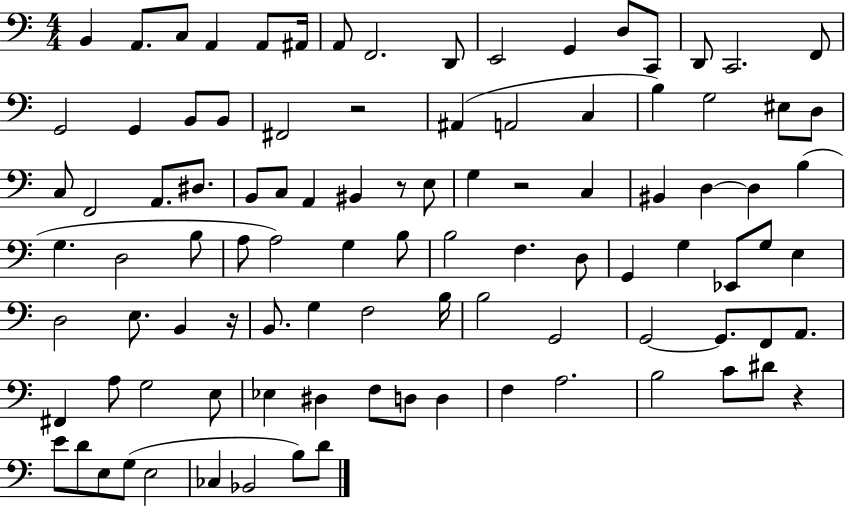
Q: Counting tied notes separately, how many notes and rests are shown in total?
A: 99